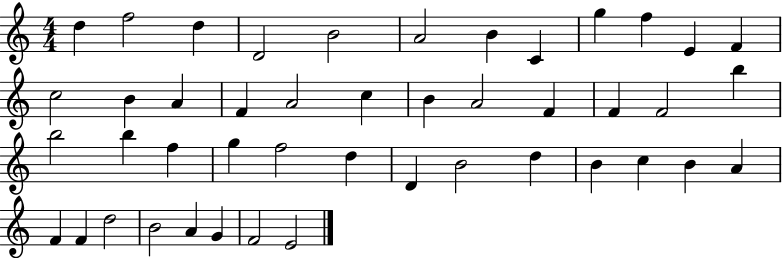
D5/q F5/h D5/q D4/h B4/h A4/h B4/q C4/q G5/q F5/q E4/q F4/q C5/h B4/q A4/q F4/q A4/h C5/q B4/q A4/h F4/q F4/q F4/h B5/q B5/h B5/q F5/q G5/q F5/h D5/q D4/q B4/h D5/q B4/q C5/q B4/q A4/q F4/q F4/q D5/h B4/h A4/q G4/q F4/h E4/h